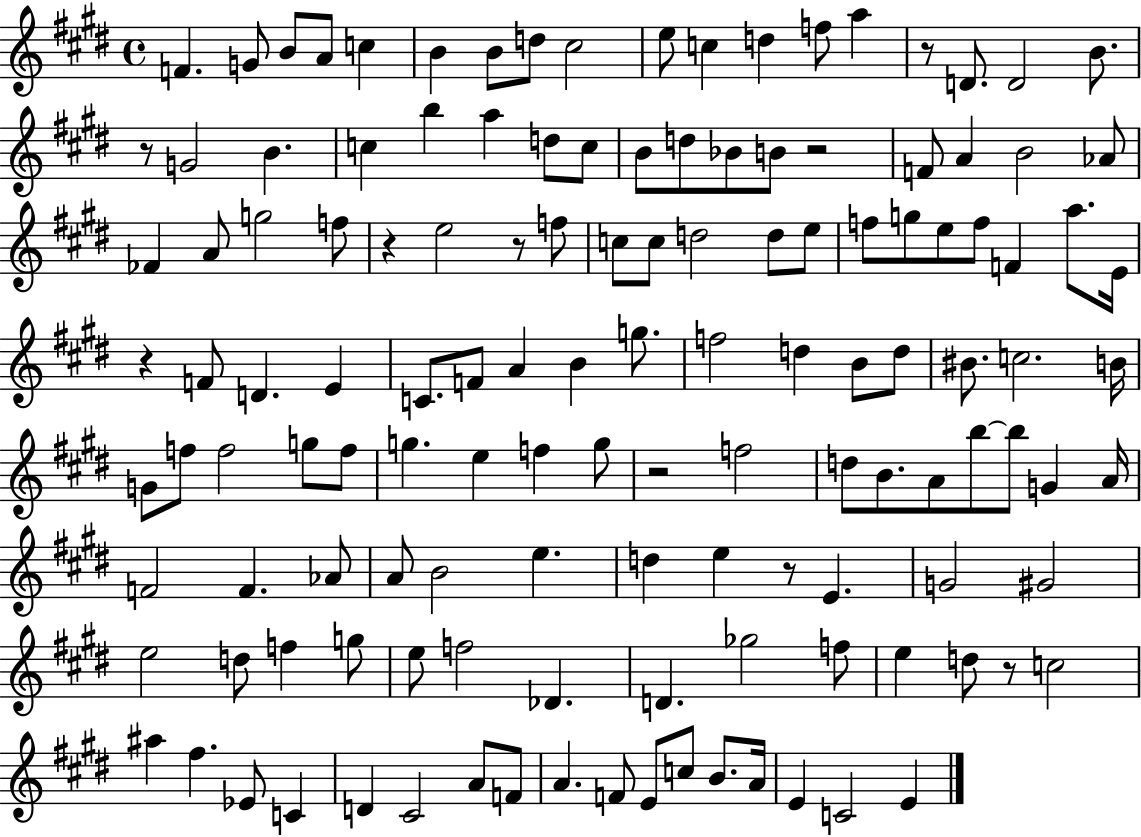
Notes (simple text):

F4/q. G4/e B4/e A4/e C5/q B4/q B4/e D5/e C#5/h E5/e C5/q D5/q F5/e A5/q R/e D4/e. D4/h B4/e. R/e G4/h B4/q. C5/q B5/q A5/q D5/e C5/e B4/e D5/e Bb4/e B4/e R/h F4/e A4/q B4/h Ab4/e Fb4/q A4/e G5/h F5/e R/q E5/h R/e F5/e C5/e C5/e D5/h D5/e E5/e F5/e G5/e E5/e F5/e F4/q A5/e. E4/s R/q F4/e D4/q. E4/q C4/e. F4/e A4/q B4/q G5/e. F5/h D5/q B4/e D5/e B#4/e. C5/h. B4/s G4/e F5/e F5/h G5/e F5/e G5/q. E5/q F5/q G5/e R/h F5/h D5/e B4/e. A4/e B5/e B5/e G4/q A4/s F4/h F4/q. Ab4/e A4/e B4/h E5/q. D5/q E5/q R/e E4/q. G4/h G#4/h E5/h D5/e F5/q G5/e E5/e F5/h Db4/q. D4/q. Gb5/h F5/e E5/q D5/e R/e C5/h A#5/q F#5/q. Eb4/e C4/q D4/q C#4/h A4/e F4/e A4/q. F4/e E4/e C5/e B4/e. A4/s E4/q C4/h E4/q